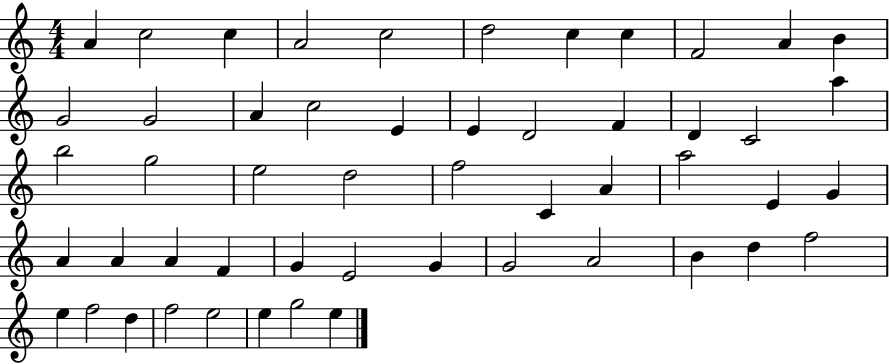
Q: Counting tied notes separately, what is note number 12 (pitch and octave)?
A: G4